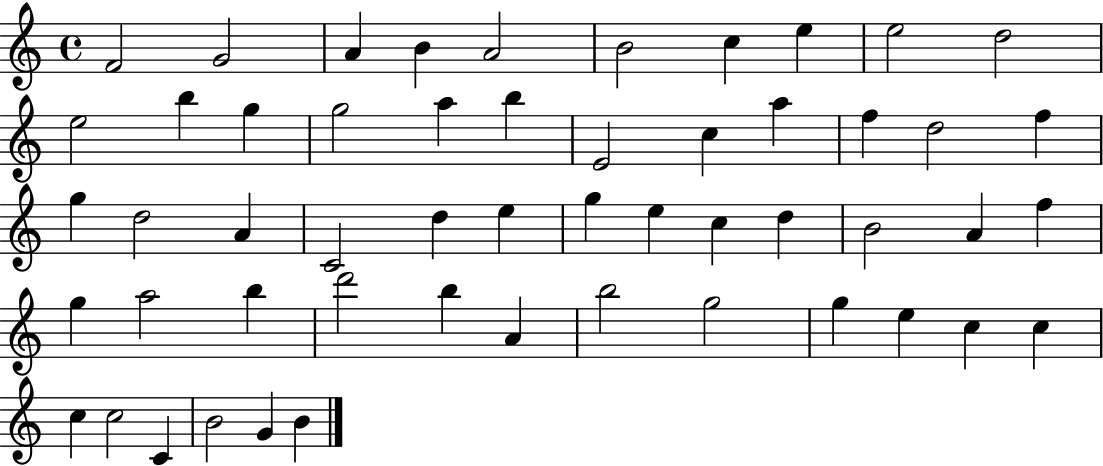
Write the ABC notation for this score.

X:1
T:
M:C
L:1/8
K:C
F4 G4 | A2 B2 A4 | B4 c2 e2 | e4 d4 |
e4 b2 g2 | g4 a2 b2 | E4 c2 a2 | f2 d4 f2 |
g2 d4 A2 | C4 d2 e2 | g2 e2 c2 d2 | B4 A2 f2 |
g2 a4 b2 | d'4 b2 A2 | b4 g4 | g2 e2 c2 c2 |
c2 c4 C2 | B4 G2 B2 |]